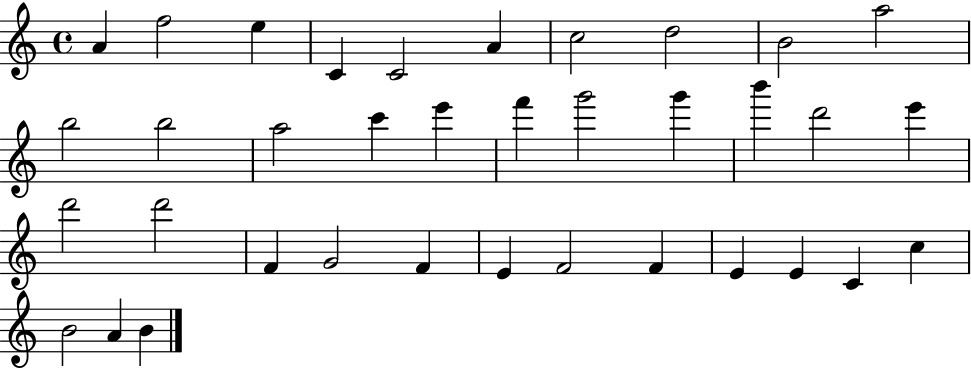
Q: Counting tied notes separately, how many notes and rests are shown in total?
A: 36